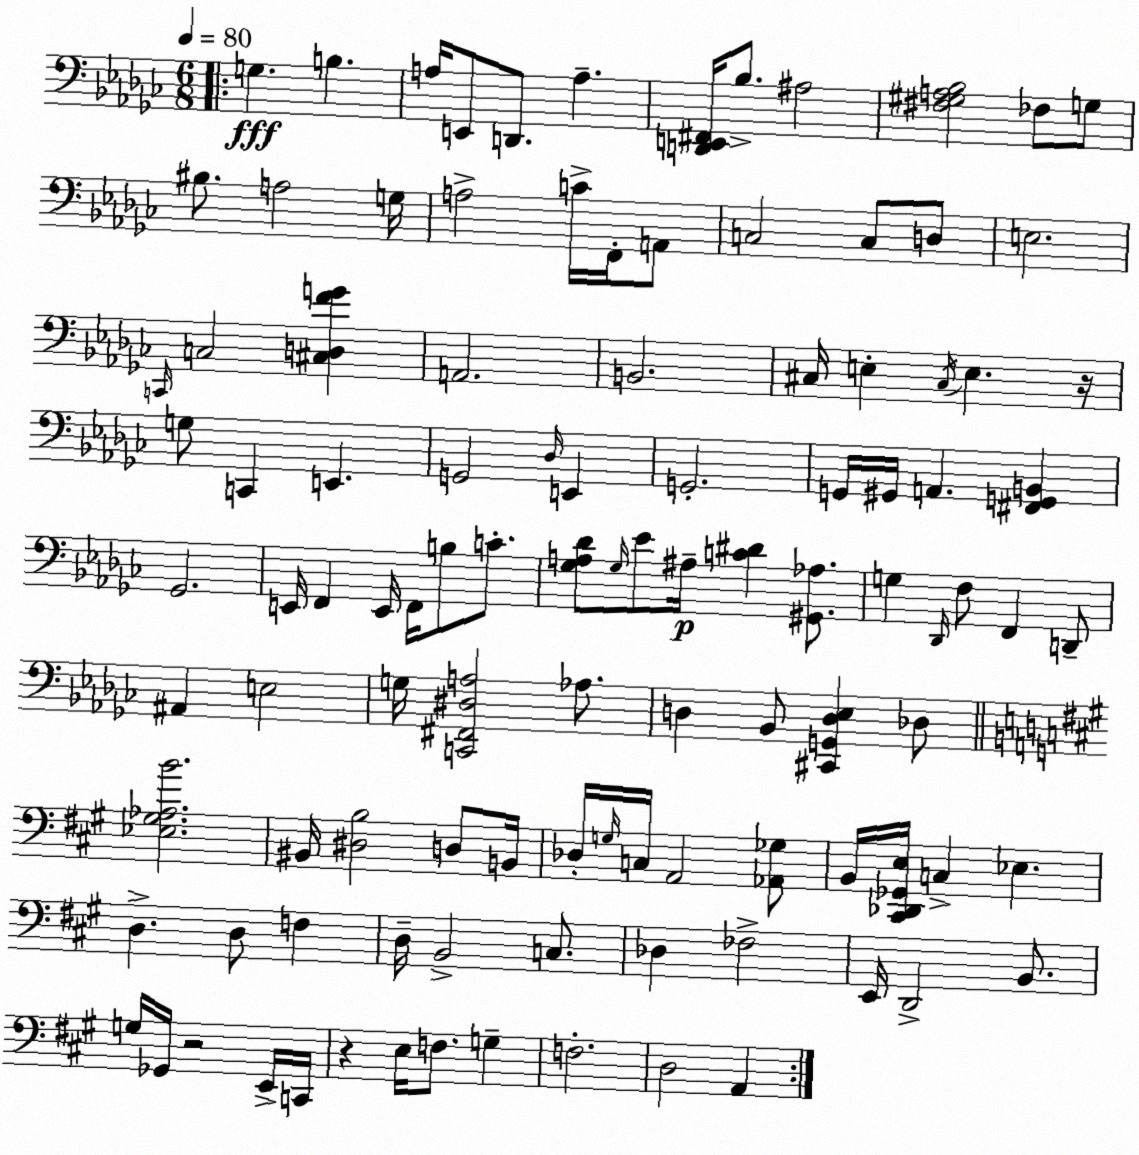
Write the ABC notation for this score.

X:1
T:
M:6/8
L:1/8
Q:1/4=80
K:Ebm clef=bass
|: !fff!=G,3 =B,3 | =A,/2 =E,, =D,,3/2 !tenuto!=A,3 | [=D,,=E,,^F,,]/2 !accent!B,3/2 ^A,4 | [^F,^G,=A,B,]4 _F, =G, |
^B,3/2 =A,4 =G,/2 | !accent!=A,4 !accent!=C/2 .F,,/2 =A,, | =C,4 =C, =D, | =E,6 |
{=C,,/2} =C,4 [^C,=D,F=G]2 | =A,,6 | =B,,6 | ^C,/2 .=E,2 {/^C,/2} =E,3 z/2 |
=G, =C,,2 =E,,3 | =G,,4 {D,/2} =E,,2 | .=G,,6 | =G,,/2 ^G,,/2 =A,,3 [^F,,=G,,=B,,]2 |
G,,6 | =E,,/2 F,,2 =E,,/2 F,,/2 =B, .=C3/2 | [G,=A,D] {G,/2} E !p!!tenuto!^A,/2 [=C^D]2 [^G,,_A,]3/2 | =G,2 {D,,/2} F, F,,2 !tenuto!=D,, |
^A,,2 =E,4 | =G,/2 [=C,,^F,,^D,=A,]4 _A,3/2 | =D,2 B,, [^C,,=G,,=D,E,]2 _D, ||
K:A clef=bass
[_E,G,_A,B]6 | ^B,,/2 [^D,=B,]4 =D, =B,,/2 | ._D,/2 {=G,/2} =C,/2 A,,4 [_A,,_G,] | B,,/2 [C,,_D,,_G,,E,]/2 !accent!=C,2 _E,3 |
!accent!D,3 D, =F,2 | !tenuto!D,/2 !accent!B,,4 =C,3/2 | _D,2 !accent!_F,4 | E,,/2 !accent!D,,4 B,,3/2 |
=G,/2 _G,,/2 z4 !accent!E,,/2 =C,,/2 | z2 E,/2 =F,3/2 !tenuto!=G,2 | .=F,6 | D,4 A,,2 :|